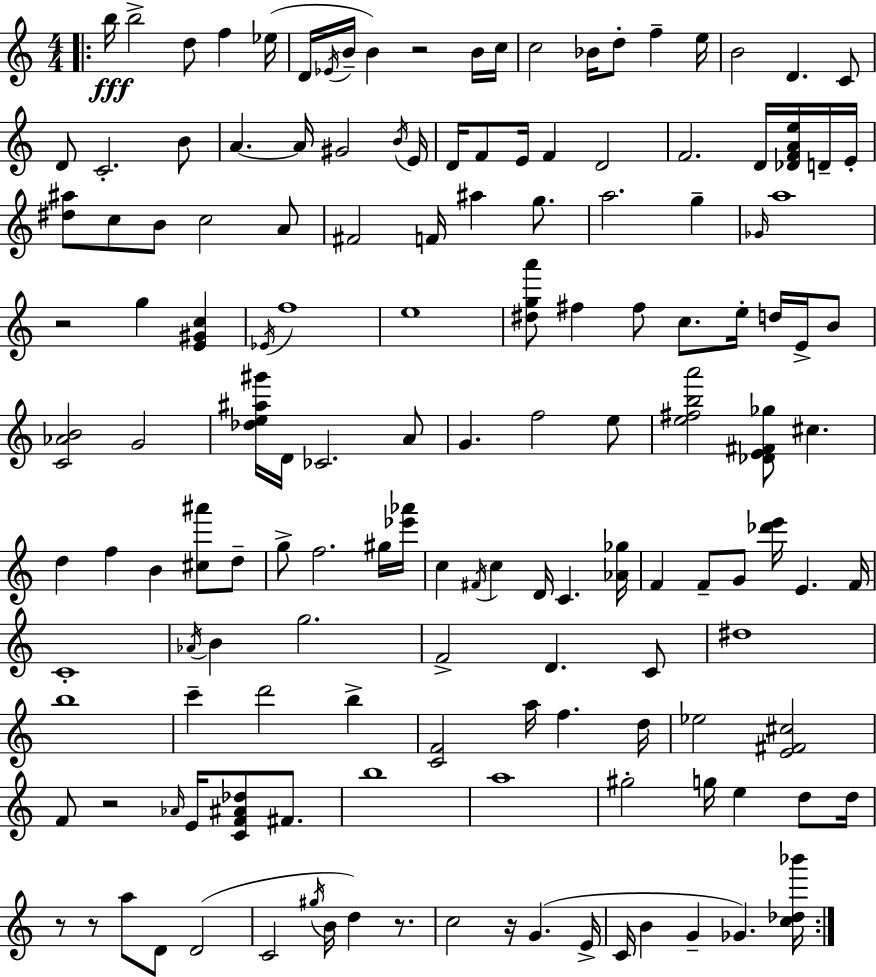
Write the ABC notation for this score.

X:1
T:
M:4/4
L:1/8
K:C
|: !fff!b/2 !accent!b4 d f2 (_e/2 | D/2 {/_E/2} !tenuto!B/2 B2) z4 B/2 c/2 | c4 _B/2 .d !tenuto!f2 e/2 | B4 D3 C |
D .C6 B | A3- A/2 ^G4 {/B/2} E/2 | D/2 F E/2 F2 D4 | F6 D/2 [_DFAe]/2 !tenuto!=D/2 .E/2 |
[^d^a] c B c4 =A | ^F4 =F/2 ^a2 g3/2 | a6 !tenuto!g2 | {_G/2} a8 |
z4 g2 [E^Gc]2 | {/_E/2} f8 | e8 | [^dga'] ^f2 ^f c3/2 .e/2 =d/2 !accent!E/2 B |
[C_AB]4 G4 | [_de^a^g']/2 =D/2 _C6 =A | G3 f4 e | [e^fba']4 [_DE^F_g] ^c3 |
d2 f2 B2 [^c^a'] !tenuto!d | !accent!g f6 ^g/2 [_e'_a']/2 | c2 {/^F/2} c2 D/2 C3 [_A_g]/2 | F2 !tenuto!F G [_d'e']/2 E3 F/2 |
.C8 | {/_A/2} B2 g6 | !accent!F4 D3 C | ^d8 |
b8 | !tenuto!c'2 d'4 !accent!b2 | [CF]4 a/2 f3 d/2 | _e4 [=E^F^c]4 |
F z4 {_A/2} E/2 [CF^A_d] ^F3/2 | b8 | a8 | .^g4 =g/2 e2 d d/2 |
z z a D (D4 | C4 {/^g/2} B/2 d2) z3/2 | c4 z/2 (G3 !accent!E/2 | C/2 B2 !tenuto!G2 _G3) [c_d_b']/2 :|